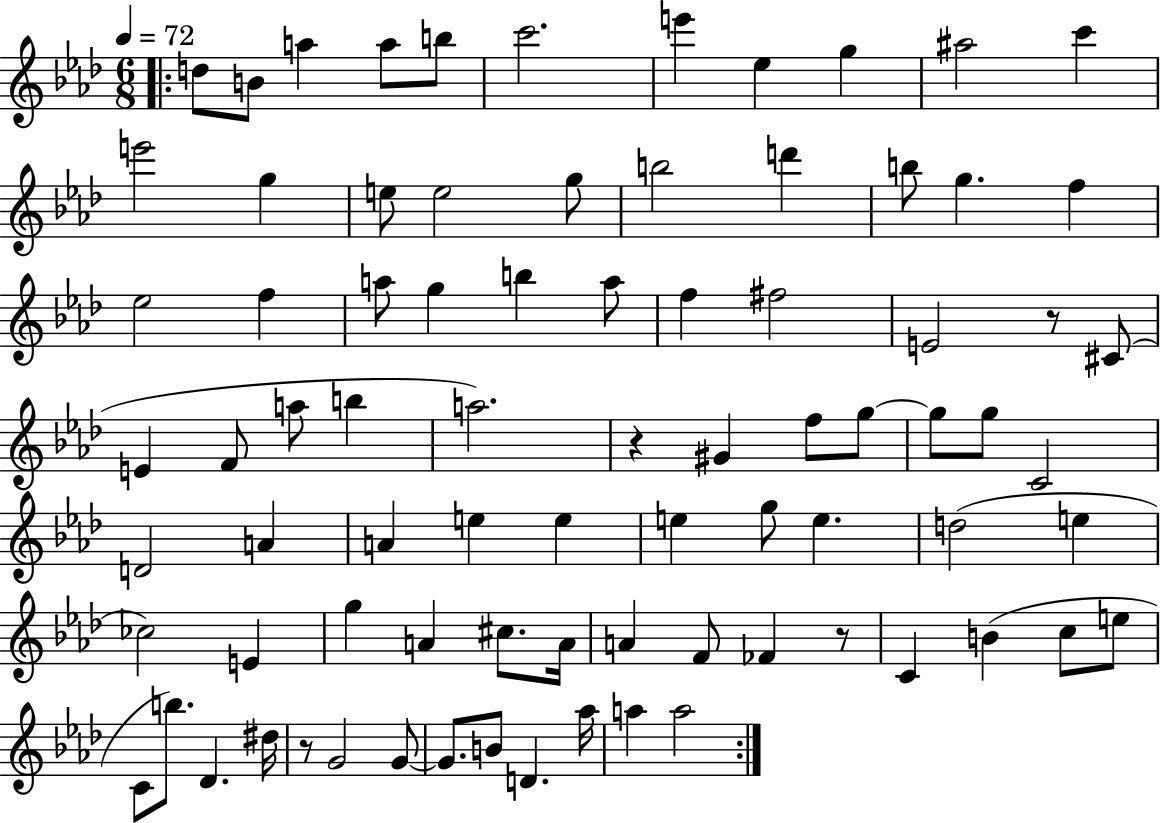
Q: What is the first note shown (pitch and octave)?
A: D5